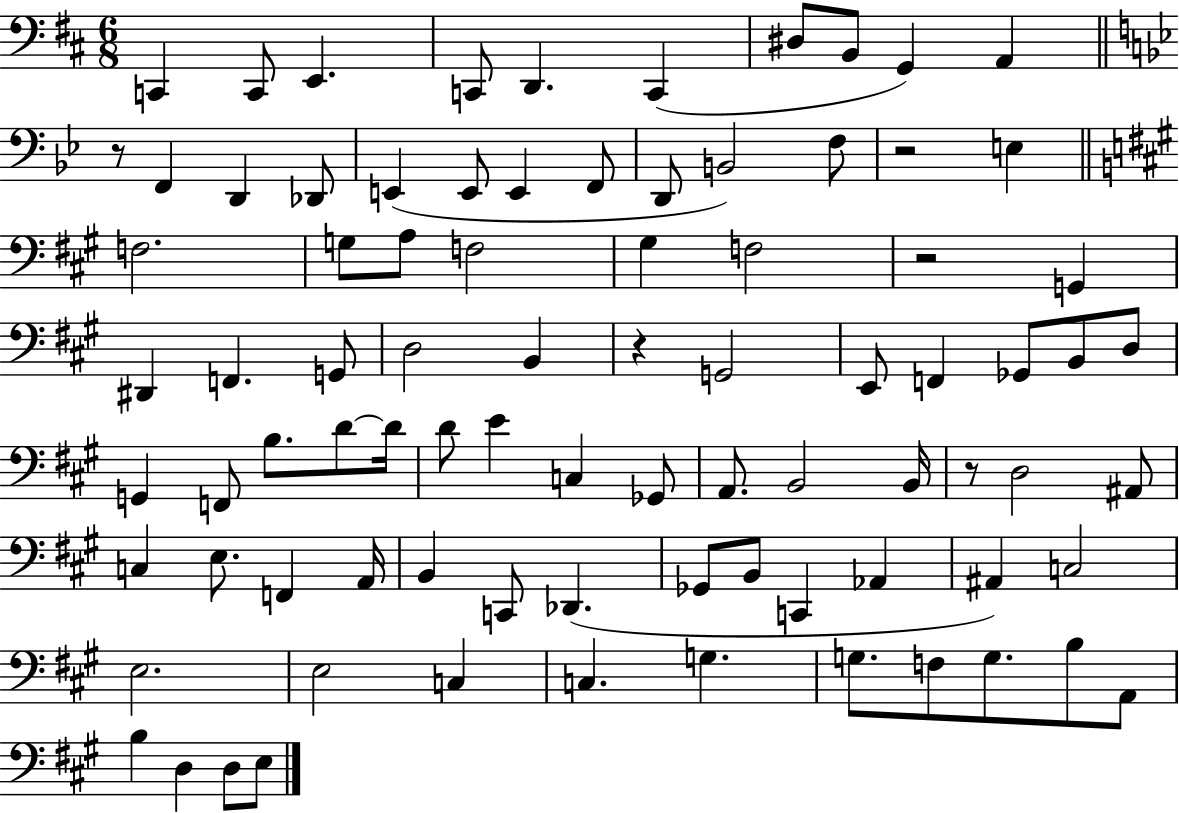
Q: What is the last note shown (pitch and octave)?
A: E3